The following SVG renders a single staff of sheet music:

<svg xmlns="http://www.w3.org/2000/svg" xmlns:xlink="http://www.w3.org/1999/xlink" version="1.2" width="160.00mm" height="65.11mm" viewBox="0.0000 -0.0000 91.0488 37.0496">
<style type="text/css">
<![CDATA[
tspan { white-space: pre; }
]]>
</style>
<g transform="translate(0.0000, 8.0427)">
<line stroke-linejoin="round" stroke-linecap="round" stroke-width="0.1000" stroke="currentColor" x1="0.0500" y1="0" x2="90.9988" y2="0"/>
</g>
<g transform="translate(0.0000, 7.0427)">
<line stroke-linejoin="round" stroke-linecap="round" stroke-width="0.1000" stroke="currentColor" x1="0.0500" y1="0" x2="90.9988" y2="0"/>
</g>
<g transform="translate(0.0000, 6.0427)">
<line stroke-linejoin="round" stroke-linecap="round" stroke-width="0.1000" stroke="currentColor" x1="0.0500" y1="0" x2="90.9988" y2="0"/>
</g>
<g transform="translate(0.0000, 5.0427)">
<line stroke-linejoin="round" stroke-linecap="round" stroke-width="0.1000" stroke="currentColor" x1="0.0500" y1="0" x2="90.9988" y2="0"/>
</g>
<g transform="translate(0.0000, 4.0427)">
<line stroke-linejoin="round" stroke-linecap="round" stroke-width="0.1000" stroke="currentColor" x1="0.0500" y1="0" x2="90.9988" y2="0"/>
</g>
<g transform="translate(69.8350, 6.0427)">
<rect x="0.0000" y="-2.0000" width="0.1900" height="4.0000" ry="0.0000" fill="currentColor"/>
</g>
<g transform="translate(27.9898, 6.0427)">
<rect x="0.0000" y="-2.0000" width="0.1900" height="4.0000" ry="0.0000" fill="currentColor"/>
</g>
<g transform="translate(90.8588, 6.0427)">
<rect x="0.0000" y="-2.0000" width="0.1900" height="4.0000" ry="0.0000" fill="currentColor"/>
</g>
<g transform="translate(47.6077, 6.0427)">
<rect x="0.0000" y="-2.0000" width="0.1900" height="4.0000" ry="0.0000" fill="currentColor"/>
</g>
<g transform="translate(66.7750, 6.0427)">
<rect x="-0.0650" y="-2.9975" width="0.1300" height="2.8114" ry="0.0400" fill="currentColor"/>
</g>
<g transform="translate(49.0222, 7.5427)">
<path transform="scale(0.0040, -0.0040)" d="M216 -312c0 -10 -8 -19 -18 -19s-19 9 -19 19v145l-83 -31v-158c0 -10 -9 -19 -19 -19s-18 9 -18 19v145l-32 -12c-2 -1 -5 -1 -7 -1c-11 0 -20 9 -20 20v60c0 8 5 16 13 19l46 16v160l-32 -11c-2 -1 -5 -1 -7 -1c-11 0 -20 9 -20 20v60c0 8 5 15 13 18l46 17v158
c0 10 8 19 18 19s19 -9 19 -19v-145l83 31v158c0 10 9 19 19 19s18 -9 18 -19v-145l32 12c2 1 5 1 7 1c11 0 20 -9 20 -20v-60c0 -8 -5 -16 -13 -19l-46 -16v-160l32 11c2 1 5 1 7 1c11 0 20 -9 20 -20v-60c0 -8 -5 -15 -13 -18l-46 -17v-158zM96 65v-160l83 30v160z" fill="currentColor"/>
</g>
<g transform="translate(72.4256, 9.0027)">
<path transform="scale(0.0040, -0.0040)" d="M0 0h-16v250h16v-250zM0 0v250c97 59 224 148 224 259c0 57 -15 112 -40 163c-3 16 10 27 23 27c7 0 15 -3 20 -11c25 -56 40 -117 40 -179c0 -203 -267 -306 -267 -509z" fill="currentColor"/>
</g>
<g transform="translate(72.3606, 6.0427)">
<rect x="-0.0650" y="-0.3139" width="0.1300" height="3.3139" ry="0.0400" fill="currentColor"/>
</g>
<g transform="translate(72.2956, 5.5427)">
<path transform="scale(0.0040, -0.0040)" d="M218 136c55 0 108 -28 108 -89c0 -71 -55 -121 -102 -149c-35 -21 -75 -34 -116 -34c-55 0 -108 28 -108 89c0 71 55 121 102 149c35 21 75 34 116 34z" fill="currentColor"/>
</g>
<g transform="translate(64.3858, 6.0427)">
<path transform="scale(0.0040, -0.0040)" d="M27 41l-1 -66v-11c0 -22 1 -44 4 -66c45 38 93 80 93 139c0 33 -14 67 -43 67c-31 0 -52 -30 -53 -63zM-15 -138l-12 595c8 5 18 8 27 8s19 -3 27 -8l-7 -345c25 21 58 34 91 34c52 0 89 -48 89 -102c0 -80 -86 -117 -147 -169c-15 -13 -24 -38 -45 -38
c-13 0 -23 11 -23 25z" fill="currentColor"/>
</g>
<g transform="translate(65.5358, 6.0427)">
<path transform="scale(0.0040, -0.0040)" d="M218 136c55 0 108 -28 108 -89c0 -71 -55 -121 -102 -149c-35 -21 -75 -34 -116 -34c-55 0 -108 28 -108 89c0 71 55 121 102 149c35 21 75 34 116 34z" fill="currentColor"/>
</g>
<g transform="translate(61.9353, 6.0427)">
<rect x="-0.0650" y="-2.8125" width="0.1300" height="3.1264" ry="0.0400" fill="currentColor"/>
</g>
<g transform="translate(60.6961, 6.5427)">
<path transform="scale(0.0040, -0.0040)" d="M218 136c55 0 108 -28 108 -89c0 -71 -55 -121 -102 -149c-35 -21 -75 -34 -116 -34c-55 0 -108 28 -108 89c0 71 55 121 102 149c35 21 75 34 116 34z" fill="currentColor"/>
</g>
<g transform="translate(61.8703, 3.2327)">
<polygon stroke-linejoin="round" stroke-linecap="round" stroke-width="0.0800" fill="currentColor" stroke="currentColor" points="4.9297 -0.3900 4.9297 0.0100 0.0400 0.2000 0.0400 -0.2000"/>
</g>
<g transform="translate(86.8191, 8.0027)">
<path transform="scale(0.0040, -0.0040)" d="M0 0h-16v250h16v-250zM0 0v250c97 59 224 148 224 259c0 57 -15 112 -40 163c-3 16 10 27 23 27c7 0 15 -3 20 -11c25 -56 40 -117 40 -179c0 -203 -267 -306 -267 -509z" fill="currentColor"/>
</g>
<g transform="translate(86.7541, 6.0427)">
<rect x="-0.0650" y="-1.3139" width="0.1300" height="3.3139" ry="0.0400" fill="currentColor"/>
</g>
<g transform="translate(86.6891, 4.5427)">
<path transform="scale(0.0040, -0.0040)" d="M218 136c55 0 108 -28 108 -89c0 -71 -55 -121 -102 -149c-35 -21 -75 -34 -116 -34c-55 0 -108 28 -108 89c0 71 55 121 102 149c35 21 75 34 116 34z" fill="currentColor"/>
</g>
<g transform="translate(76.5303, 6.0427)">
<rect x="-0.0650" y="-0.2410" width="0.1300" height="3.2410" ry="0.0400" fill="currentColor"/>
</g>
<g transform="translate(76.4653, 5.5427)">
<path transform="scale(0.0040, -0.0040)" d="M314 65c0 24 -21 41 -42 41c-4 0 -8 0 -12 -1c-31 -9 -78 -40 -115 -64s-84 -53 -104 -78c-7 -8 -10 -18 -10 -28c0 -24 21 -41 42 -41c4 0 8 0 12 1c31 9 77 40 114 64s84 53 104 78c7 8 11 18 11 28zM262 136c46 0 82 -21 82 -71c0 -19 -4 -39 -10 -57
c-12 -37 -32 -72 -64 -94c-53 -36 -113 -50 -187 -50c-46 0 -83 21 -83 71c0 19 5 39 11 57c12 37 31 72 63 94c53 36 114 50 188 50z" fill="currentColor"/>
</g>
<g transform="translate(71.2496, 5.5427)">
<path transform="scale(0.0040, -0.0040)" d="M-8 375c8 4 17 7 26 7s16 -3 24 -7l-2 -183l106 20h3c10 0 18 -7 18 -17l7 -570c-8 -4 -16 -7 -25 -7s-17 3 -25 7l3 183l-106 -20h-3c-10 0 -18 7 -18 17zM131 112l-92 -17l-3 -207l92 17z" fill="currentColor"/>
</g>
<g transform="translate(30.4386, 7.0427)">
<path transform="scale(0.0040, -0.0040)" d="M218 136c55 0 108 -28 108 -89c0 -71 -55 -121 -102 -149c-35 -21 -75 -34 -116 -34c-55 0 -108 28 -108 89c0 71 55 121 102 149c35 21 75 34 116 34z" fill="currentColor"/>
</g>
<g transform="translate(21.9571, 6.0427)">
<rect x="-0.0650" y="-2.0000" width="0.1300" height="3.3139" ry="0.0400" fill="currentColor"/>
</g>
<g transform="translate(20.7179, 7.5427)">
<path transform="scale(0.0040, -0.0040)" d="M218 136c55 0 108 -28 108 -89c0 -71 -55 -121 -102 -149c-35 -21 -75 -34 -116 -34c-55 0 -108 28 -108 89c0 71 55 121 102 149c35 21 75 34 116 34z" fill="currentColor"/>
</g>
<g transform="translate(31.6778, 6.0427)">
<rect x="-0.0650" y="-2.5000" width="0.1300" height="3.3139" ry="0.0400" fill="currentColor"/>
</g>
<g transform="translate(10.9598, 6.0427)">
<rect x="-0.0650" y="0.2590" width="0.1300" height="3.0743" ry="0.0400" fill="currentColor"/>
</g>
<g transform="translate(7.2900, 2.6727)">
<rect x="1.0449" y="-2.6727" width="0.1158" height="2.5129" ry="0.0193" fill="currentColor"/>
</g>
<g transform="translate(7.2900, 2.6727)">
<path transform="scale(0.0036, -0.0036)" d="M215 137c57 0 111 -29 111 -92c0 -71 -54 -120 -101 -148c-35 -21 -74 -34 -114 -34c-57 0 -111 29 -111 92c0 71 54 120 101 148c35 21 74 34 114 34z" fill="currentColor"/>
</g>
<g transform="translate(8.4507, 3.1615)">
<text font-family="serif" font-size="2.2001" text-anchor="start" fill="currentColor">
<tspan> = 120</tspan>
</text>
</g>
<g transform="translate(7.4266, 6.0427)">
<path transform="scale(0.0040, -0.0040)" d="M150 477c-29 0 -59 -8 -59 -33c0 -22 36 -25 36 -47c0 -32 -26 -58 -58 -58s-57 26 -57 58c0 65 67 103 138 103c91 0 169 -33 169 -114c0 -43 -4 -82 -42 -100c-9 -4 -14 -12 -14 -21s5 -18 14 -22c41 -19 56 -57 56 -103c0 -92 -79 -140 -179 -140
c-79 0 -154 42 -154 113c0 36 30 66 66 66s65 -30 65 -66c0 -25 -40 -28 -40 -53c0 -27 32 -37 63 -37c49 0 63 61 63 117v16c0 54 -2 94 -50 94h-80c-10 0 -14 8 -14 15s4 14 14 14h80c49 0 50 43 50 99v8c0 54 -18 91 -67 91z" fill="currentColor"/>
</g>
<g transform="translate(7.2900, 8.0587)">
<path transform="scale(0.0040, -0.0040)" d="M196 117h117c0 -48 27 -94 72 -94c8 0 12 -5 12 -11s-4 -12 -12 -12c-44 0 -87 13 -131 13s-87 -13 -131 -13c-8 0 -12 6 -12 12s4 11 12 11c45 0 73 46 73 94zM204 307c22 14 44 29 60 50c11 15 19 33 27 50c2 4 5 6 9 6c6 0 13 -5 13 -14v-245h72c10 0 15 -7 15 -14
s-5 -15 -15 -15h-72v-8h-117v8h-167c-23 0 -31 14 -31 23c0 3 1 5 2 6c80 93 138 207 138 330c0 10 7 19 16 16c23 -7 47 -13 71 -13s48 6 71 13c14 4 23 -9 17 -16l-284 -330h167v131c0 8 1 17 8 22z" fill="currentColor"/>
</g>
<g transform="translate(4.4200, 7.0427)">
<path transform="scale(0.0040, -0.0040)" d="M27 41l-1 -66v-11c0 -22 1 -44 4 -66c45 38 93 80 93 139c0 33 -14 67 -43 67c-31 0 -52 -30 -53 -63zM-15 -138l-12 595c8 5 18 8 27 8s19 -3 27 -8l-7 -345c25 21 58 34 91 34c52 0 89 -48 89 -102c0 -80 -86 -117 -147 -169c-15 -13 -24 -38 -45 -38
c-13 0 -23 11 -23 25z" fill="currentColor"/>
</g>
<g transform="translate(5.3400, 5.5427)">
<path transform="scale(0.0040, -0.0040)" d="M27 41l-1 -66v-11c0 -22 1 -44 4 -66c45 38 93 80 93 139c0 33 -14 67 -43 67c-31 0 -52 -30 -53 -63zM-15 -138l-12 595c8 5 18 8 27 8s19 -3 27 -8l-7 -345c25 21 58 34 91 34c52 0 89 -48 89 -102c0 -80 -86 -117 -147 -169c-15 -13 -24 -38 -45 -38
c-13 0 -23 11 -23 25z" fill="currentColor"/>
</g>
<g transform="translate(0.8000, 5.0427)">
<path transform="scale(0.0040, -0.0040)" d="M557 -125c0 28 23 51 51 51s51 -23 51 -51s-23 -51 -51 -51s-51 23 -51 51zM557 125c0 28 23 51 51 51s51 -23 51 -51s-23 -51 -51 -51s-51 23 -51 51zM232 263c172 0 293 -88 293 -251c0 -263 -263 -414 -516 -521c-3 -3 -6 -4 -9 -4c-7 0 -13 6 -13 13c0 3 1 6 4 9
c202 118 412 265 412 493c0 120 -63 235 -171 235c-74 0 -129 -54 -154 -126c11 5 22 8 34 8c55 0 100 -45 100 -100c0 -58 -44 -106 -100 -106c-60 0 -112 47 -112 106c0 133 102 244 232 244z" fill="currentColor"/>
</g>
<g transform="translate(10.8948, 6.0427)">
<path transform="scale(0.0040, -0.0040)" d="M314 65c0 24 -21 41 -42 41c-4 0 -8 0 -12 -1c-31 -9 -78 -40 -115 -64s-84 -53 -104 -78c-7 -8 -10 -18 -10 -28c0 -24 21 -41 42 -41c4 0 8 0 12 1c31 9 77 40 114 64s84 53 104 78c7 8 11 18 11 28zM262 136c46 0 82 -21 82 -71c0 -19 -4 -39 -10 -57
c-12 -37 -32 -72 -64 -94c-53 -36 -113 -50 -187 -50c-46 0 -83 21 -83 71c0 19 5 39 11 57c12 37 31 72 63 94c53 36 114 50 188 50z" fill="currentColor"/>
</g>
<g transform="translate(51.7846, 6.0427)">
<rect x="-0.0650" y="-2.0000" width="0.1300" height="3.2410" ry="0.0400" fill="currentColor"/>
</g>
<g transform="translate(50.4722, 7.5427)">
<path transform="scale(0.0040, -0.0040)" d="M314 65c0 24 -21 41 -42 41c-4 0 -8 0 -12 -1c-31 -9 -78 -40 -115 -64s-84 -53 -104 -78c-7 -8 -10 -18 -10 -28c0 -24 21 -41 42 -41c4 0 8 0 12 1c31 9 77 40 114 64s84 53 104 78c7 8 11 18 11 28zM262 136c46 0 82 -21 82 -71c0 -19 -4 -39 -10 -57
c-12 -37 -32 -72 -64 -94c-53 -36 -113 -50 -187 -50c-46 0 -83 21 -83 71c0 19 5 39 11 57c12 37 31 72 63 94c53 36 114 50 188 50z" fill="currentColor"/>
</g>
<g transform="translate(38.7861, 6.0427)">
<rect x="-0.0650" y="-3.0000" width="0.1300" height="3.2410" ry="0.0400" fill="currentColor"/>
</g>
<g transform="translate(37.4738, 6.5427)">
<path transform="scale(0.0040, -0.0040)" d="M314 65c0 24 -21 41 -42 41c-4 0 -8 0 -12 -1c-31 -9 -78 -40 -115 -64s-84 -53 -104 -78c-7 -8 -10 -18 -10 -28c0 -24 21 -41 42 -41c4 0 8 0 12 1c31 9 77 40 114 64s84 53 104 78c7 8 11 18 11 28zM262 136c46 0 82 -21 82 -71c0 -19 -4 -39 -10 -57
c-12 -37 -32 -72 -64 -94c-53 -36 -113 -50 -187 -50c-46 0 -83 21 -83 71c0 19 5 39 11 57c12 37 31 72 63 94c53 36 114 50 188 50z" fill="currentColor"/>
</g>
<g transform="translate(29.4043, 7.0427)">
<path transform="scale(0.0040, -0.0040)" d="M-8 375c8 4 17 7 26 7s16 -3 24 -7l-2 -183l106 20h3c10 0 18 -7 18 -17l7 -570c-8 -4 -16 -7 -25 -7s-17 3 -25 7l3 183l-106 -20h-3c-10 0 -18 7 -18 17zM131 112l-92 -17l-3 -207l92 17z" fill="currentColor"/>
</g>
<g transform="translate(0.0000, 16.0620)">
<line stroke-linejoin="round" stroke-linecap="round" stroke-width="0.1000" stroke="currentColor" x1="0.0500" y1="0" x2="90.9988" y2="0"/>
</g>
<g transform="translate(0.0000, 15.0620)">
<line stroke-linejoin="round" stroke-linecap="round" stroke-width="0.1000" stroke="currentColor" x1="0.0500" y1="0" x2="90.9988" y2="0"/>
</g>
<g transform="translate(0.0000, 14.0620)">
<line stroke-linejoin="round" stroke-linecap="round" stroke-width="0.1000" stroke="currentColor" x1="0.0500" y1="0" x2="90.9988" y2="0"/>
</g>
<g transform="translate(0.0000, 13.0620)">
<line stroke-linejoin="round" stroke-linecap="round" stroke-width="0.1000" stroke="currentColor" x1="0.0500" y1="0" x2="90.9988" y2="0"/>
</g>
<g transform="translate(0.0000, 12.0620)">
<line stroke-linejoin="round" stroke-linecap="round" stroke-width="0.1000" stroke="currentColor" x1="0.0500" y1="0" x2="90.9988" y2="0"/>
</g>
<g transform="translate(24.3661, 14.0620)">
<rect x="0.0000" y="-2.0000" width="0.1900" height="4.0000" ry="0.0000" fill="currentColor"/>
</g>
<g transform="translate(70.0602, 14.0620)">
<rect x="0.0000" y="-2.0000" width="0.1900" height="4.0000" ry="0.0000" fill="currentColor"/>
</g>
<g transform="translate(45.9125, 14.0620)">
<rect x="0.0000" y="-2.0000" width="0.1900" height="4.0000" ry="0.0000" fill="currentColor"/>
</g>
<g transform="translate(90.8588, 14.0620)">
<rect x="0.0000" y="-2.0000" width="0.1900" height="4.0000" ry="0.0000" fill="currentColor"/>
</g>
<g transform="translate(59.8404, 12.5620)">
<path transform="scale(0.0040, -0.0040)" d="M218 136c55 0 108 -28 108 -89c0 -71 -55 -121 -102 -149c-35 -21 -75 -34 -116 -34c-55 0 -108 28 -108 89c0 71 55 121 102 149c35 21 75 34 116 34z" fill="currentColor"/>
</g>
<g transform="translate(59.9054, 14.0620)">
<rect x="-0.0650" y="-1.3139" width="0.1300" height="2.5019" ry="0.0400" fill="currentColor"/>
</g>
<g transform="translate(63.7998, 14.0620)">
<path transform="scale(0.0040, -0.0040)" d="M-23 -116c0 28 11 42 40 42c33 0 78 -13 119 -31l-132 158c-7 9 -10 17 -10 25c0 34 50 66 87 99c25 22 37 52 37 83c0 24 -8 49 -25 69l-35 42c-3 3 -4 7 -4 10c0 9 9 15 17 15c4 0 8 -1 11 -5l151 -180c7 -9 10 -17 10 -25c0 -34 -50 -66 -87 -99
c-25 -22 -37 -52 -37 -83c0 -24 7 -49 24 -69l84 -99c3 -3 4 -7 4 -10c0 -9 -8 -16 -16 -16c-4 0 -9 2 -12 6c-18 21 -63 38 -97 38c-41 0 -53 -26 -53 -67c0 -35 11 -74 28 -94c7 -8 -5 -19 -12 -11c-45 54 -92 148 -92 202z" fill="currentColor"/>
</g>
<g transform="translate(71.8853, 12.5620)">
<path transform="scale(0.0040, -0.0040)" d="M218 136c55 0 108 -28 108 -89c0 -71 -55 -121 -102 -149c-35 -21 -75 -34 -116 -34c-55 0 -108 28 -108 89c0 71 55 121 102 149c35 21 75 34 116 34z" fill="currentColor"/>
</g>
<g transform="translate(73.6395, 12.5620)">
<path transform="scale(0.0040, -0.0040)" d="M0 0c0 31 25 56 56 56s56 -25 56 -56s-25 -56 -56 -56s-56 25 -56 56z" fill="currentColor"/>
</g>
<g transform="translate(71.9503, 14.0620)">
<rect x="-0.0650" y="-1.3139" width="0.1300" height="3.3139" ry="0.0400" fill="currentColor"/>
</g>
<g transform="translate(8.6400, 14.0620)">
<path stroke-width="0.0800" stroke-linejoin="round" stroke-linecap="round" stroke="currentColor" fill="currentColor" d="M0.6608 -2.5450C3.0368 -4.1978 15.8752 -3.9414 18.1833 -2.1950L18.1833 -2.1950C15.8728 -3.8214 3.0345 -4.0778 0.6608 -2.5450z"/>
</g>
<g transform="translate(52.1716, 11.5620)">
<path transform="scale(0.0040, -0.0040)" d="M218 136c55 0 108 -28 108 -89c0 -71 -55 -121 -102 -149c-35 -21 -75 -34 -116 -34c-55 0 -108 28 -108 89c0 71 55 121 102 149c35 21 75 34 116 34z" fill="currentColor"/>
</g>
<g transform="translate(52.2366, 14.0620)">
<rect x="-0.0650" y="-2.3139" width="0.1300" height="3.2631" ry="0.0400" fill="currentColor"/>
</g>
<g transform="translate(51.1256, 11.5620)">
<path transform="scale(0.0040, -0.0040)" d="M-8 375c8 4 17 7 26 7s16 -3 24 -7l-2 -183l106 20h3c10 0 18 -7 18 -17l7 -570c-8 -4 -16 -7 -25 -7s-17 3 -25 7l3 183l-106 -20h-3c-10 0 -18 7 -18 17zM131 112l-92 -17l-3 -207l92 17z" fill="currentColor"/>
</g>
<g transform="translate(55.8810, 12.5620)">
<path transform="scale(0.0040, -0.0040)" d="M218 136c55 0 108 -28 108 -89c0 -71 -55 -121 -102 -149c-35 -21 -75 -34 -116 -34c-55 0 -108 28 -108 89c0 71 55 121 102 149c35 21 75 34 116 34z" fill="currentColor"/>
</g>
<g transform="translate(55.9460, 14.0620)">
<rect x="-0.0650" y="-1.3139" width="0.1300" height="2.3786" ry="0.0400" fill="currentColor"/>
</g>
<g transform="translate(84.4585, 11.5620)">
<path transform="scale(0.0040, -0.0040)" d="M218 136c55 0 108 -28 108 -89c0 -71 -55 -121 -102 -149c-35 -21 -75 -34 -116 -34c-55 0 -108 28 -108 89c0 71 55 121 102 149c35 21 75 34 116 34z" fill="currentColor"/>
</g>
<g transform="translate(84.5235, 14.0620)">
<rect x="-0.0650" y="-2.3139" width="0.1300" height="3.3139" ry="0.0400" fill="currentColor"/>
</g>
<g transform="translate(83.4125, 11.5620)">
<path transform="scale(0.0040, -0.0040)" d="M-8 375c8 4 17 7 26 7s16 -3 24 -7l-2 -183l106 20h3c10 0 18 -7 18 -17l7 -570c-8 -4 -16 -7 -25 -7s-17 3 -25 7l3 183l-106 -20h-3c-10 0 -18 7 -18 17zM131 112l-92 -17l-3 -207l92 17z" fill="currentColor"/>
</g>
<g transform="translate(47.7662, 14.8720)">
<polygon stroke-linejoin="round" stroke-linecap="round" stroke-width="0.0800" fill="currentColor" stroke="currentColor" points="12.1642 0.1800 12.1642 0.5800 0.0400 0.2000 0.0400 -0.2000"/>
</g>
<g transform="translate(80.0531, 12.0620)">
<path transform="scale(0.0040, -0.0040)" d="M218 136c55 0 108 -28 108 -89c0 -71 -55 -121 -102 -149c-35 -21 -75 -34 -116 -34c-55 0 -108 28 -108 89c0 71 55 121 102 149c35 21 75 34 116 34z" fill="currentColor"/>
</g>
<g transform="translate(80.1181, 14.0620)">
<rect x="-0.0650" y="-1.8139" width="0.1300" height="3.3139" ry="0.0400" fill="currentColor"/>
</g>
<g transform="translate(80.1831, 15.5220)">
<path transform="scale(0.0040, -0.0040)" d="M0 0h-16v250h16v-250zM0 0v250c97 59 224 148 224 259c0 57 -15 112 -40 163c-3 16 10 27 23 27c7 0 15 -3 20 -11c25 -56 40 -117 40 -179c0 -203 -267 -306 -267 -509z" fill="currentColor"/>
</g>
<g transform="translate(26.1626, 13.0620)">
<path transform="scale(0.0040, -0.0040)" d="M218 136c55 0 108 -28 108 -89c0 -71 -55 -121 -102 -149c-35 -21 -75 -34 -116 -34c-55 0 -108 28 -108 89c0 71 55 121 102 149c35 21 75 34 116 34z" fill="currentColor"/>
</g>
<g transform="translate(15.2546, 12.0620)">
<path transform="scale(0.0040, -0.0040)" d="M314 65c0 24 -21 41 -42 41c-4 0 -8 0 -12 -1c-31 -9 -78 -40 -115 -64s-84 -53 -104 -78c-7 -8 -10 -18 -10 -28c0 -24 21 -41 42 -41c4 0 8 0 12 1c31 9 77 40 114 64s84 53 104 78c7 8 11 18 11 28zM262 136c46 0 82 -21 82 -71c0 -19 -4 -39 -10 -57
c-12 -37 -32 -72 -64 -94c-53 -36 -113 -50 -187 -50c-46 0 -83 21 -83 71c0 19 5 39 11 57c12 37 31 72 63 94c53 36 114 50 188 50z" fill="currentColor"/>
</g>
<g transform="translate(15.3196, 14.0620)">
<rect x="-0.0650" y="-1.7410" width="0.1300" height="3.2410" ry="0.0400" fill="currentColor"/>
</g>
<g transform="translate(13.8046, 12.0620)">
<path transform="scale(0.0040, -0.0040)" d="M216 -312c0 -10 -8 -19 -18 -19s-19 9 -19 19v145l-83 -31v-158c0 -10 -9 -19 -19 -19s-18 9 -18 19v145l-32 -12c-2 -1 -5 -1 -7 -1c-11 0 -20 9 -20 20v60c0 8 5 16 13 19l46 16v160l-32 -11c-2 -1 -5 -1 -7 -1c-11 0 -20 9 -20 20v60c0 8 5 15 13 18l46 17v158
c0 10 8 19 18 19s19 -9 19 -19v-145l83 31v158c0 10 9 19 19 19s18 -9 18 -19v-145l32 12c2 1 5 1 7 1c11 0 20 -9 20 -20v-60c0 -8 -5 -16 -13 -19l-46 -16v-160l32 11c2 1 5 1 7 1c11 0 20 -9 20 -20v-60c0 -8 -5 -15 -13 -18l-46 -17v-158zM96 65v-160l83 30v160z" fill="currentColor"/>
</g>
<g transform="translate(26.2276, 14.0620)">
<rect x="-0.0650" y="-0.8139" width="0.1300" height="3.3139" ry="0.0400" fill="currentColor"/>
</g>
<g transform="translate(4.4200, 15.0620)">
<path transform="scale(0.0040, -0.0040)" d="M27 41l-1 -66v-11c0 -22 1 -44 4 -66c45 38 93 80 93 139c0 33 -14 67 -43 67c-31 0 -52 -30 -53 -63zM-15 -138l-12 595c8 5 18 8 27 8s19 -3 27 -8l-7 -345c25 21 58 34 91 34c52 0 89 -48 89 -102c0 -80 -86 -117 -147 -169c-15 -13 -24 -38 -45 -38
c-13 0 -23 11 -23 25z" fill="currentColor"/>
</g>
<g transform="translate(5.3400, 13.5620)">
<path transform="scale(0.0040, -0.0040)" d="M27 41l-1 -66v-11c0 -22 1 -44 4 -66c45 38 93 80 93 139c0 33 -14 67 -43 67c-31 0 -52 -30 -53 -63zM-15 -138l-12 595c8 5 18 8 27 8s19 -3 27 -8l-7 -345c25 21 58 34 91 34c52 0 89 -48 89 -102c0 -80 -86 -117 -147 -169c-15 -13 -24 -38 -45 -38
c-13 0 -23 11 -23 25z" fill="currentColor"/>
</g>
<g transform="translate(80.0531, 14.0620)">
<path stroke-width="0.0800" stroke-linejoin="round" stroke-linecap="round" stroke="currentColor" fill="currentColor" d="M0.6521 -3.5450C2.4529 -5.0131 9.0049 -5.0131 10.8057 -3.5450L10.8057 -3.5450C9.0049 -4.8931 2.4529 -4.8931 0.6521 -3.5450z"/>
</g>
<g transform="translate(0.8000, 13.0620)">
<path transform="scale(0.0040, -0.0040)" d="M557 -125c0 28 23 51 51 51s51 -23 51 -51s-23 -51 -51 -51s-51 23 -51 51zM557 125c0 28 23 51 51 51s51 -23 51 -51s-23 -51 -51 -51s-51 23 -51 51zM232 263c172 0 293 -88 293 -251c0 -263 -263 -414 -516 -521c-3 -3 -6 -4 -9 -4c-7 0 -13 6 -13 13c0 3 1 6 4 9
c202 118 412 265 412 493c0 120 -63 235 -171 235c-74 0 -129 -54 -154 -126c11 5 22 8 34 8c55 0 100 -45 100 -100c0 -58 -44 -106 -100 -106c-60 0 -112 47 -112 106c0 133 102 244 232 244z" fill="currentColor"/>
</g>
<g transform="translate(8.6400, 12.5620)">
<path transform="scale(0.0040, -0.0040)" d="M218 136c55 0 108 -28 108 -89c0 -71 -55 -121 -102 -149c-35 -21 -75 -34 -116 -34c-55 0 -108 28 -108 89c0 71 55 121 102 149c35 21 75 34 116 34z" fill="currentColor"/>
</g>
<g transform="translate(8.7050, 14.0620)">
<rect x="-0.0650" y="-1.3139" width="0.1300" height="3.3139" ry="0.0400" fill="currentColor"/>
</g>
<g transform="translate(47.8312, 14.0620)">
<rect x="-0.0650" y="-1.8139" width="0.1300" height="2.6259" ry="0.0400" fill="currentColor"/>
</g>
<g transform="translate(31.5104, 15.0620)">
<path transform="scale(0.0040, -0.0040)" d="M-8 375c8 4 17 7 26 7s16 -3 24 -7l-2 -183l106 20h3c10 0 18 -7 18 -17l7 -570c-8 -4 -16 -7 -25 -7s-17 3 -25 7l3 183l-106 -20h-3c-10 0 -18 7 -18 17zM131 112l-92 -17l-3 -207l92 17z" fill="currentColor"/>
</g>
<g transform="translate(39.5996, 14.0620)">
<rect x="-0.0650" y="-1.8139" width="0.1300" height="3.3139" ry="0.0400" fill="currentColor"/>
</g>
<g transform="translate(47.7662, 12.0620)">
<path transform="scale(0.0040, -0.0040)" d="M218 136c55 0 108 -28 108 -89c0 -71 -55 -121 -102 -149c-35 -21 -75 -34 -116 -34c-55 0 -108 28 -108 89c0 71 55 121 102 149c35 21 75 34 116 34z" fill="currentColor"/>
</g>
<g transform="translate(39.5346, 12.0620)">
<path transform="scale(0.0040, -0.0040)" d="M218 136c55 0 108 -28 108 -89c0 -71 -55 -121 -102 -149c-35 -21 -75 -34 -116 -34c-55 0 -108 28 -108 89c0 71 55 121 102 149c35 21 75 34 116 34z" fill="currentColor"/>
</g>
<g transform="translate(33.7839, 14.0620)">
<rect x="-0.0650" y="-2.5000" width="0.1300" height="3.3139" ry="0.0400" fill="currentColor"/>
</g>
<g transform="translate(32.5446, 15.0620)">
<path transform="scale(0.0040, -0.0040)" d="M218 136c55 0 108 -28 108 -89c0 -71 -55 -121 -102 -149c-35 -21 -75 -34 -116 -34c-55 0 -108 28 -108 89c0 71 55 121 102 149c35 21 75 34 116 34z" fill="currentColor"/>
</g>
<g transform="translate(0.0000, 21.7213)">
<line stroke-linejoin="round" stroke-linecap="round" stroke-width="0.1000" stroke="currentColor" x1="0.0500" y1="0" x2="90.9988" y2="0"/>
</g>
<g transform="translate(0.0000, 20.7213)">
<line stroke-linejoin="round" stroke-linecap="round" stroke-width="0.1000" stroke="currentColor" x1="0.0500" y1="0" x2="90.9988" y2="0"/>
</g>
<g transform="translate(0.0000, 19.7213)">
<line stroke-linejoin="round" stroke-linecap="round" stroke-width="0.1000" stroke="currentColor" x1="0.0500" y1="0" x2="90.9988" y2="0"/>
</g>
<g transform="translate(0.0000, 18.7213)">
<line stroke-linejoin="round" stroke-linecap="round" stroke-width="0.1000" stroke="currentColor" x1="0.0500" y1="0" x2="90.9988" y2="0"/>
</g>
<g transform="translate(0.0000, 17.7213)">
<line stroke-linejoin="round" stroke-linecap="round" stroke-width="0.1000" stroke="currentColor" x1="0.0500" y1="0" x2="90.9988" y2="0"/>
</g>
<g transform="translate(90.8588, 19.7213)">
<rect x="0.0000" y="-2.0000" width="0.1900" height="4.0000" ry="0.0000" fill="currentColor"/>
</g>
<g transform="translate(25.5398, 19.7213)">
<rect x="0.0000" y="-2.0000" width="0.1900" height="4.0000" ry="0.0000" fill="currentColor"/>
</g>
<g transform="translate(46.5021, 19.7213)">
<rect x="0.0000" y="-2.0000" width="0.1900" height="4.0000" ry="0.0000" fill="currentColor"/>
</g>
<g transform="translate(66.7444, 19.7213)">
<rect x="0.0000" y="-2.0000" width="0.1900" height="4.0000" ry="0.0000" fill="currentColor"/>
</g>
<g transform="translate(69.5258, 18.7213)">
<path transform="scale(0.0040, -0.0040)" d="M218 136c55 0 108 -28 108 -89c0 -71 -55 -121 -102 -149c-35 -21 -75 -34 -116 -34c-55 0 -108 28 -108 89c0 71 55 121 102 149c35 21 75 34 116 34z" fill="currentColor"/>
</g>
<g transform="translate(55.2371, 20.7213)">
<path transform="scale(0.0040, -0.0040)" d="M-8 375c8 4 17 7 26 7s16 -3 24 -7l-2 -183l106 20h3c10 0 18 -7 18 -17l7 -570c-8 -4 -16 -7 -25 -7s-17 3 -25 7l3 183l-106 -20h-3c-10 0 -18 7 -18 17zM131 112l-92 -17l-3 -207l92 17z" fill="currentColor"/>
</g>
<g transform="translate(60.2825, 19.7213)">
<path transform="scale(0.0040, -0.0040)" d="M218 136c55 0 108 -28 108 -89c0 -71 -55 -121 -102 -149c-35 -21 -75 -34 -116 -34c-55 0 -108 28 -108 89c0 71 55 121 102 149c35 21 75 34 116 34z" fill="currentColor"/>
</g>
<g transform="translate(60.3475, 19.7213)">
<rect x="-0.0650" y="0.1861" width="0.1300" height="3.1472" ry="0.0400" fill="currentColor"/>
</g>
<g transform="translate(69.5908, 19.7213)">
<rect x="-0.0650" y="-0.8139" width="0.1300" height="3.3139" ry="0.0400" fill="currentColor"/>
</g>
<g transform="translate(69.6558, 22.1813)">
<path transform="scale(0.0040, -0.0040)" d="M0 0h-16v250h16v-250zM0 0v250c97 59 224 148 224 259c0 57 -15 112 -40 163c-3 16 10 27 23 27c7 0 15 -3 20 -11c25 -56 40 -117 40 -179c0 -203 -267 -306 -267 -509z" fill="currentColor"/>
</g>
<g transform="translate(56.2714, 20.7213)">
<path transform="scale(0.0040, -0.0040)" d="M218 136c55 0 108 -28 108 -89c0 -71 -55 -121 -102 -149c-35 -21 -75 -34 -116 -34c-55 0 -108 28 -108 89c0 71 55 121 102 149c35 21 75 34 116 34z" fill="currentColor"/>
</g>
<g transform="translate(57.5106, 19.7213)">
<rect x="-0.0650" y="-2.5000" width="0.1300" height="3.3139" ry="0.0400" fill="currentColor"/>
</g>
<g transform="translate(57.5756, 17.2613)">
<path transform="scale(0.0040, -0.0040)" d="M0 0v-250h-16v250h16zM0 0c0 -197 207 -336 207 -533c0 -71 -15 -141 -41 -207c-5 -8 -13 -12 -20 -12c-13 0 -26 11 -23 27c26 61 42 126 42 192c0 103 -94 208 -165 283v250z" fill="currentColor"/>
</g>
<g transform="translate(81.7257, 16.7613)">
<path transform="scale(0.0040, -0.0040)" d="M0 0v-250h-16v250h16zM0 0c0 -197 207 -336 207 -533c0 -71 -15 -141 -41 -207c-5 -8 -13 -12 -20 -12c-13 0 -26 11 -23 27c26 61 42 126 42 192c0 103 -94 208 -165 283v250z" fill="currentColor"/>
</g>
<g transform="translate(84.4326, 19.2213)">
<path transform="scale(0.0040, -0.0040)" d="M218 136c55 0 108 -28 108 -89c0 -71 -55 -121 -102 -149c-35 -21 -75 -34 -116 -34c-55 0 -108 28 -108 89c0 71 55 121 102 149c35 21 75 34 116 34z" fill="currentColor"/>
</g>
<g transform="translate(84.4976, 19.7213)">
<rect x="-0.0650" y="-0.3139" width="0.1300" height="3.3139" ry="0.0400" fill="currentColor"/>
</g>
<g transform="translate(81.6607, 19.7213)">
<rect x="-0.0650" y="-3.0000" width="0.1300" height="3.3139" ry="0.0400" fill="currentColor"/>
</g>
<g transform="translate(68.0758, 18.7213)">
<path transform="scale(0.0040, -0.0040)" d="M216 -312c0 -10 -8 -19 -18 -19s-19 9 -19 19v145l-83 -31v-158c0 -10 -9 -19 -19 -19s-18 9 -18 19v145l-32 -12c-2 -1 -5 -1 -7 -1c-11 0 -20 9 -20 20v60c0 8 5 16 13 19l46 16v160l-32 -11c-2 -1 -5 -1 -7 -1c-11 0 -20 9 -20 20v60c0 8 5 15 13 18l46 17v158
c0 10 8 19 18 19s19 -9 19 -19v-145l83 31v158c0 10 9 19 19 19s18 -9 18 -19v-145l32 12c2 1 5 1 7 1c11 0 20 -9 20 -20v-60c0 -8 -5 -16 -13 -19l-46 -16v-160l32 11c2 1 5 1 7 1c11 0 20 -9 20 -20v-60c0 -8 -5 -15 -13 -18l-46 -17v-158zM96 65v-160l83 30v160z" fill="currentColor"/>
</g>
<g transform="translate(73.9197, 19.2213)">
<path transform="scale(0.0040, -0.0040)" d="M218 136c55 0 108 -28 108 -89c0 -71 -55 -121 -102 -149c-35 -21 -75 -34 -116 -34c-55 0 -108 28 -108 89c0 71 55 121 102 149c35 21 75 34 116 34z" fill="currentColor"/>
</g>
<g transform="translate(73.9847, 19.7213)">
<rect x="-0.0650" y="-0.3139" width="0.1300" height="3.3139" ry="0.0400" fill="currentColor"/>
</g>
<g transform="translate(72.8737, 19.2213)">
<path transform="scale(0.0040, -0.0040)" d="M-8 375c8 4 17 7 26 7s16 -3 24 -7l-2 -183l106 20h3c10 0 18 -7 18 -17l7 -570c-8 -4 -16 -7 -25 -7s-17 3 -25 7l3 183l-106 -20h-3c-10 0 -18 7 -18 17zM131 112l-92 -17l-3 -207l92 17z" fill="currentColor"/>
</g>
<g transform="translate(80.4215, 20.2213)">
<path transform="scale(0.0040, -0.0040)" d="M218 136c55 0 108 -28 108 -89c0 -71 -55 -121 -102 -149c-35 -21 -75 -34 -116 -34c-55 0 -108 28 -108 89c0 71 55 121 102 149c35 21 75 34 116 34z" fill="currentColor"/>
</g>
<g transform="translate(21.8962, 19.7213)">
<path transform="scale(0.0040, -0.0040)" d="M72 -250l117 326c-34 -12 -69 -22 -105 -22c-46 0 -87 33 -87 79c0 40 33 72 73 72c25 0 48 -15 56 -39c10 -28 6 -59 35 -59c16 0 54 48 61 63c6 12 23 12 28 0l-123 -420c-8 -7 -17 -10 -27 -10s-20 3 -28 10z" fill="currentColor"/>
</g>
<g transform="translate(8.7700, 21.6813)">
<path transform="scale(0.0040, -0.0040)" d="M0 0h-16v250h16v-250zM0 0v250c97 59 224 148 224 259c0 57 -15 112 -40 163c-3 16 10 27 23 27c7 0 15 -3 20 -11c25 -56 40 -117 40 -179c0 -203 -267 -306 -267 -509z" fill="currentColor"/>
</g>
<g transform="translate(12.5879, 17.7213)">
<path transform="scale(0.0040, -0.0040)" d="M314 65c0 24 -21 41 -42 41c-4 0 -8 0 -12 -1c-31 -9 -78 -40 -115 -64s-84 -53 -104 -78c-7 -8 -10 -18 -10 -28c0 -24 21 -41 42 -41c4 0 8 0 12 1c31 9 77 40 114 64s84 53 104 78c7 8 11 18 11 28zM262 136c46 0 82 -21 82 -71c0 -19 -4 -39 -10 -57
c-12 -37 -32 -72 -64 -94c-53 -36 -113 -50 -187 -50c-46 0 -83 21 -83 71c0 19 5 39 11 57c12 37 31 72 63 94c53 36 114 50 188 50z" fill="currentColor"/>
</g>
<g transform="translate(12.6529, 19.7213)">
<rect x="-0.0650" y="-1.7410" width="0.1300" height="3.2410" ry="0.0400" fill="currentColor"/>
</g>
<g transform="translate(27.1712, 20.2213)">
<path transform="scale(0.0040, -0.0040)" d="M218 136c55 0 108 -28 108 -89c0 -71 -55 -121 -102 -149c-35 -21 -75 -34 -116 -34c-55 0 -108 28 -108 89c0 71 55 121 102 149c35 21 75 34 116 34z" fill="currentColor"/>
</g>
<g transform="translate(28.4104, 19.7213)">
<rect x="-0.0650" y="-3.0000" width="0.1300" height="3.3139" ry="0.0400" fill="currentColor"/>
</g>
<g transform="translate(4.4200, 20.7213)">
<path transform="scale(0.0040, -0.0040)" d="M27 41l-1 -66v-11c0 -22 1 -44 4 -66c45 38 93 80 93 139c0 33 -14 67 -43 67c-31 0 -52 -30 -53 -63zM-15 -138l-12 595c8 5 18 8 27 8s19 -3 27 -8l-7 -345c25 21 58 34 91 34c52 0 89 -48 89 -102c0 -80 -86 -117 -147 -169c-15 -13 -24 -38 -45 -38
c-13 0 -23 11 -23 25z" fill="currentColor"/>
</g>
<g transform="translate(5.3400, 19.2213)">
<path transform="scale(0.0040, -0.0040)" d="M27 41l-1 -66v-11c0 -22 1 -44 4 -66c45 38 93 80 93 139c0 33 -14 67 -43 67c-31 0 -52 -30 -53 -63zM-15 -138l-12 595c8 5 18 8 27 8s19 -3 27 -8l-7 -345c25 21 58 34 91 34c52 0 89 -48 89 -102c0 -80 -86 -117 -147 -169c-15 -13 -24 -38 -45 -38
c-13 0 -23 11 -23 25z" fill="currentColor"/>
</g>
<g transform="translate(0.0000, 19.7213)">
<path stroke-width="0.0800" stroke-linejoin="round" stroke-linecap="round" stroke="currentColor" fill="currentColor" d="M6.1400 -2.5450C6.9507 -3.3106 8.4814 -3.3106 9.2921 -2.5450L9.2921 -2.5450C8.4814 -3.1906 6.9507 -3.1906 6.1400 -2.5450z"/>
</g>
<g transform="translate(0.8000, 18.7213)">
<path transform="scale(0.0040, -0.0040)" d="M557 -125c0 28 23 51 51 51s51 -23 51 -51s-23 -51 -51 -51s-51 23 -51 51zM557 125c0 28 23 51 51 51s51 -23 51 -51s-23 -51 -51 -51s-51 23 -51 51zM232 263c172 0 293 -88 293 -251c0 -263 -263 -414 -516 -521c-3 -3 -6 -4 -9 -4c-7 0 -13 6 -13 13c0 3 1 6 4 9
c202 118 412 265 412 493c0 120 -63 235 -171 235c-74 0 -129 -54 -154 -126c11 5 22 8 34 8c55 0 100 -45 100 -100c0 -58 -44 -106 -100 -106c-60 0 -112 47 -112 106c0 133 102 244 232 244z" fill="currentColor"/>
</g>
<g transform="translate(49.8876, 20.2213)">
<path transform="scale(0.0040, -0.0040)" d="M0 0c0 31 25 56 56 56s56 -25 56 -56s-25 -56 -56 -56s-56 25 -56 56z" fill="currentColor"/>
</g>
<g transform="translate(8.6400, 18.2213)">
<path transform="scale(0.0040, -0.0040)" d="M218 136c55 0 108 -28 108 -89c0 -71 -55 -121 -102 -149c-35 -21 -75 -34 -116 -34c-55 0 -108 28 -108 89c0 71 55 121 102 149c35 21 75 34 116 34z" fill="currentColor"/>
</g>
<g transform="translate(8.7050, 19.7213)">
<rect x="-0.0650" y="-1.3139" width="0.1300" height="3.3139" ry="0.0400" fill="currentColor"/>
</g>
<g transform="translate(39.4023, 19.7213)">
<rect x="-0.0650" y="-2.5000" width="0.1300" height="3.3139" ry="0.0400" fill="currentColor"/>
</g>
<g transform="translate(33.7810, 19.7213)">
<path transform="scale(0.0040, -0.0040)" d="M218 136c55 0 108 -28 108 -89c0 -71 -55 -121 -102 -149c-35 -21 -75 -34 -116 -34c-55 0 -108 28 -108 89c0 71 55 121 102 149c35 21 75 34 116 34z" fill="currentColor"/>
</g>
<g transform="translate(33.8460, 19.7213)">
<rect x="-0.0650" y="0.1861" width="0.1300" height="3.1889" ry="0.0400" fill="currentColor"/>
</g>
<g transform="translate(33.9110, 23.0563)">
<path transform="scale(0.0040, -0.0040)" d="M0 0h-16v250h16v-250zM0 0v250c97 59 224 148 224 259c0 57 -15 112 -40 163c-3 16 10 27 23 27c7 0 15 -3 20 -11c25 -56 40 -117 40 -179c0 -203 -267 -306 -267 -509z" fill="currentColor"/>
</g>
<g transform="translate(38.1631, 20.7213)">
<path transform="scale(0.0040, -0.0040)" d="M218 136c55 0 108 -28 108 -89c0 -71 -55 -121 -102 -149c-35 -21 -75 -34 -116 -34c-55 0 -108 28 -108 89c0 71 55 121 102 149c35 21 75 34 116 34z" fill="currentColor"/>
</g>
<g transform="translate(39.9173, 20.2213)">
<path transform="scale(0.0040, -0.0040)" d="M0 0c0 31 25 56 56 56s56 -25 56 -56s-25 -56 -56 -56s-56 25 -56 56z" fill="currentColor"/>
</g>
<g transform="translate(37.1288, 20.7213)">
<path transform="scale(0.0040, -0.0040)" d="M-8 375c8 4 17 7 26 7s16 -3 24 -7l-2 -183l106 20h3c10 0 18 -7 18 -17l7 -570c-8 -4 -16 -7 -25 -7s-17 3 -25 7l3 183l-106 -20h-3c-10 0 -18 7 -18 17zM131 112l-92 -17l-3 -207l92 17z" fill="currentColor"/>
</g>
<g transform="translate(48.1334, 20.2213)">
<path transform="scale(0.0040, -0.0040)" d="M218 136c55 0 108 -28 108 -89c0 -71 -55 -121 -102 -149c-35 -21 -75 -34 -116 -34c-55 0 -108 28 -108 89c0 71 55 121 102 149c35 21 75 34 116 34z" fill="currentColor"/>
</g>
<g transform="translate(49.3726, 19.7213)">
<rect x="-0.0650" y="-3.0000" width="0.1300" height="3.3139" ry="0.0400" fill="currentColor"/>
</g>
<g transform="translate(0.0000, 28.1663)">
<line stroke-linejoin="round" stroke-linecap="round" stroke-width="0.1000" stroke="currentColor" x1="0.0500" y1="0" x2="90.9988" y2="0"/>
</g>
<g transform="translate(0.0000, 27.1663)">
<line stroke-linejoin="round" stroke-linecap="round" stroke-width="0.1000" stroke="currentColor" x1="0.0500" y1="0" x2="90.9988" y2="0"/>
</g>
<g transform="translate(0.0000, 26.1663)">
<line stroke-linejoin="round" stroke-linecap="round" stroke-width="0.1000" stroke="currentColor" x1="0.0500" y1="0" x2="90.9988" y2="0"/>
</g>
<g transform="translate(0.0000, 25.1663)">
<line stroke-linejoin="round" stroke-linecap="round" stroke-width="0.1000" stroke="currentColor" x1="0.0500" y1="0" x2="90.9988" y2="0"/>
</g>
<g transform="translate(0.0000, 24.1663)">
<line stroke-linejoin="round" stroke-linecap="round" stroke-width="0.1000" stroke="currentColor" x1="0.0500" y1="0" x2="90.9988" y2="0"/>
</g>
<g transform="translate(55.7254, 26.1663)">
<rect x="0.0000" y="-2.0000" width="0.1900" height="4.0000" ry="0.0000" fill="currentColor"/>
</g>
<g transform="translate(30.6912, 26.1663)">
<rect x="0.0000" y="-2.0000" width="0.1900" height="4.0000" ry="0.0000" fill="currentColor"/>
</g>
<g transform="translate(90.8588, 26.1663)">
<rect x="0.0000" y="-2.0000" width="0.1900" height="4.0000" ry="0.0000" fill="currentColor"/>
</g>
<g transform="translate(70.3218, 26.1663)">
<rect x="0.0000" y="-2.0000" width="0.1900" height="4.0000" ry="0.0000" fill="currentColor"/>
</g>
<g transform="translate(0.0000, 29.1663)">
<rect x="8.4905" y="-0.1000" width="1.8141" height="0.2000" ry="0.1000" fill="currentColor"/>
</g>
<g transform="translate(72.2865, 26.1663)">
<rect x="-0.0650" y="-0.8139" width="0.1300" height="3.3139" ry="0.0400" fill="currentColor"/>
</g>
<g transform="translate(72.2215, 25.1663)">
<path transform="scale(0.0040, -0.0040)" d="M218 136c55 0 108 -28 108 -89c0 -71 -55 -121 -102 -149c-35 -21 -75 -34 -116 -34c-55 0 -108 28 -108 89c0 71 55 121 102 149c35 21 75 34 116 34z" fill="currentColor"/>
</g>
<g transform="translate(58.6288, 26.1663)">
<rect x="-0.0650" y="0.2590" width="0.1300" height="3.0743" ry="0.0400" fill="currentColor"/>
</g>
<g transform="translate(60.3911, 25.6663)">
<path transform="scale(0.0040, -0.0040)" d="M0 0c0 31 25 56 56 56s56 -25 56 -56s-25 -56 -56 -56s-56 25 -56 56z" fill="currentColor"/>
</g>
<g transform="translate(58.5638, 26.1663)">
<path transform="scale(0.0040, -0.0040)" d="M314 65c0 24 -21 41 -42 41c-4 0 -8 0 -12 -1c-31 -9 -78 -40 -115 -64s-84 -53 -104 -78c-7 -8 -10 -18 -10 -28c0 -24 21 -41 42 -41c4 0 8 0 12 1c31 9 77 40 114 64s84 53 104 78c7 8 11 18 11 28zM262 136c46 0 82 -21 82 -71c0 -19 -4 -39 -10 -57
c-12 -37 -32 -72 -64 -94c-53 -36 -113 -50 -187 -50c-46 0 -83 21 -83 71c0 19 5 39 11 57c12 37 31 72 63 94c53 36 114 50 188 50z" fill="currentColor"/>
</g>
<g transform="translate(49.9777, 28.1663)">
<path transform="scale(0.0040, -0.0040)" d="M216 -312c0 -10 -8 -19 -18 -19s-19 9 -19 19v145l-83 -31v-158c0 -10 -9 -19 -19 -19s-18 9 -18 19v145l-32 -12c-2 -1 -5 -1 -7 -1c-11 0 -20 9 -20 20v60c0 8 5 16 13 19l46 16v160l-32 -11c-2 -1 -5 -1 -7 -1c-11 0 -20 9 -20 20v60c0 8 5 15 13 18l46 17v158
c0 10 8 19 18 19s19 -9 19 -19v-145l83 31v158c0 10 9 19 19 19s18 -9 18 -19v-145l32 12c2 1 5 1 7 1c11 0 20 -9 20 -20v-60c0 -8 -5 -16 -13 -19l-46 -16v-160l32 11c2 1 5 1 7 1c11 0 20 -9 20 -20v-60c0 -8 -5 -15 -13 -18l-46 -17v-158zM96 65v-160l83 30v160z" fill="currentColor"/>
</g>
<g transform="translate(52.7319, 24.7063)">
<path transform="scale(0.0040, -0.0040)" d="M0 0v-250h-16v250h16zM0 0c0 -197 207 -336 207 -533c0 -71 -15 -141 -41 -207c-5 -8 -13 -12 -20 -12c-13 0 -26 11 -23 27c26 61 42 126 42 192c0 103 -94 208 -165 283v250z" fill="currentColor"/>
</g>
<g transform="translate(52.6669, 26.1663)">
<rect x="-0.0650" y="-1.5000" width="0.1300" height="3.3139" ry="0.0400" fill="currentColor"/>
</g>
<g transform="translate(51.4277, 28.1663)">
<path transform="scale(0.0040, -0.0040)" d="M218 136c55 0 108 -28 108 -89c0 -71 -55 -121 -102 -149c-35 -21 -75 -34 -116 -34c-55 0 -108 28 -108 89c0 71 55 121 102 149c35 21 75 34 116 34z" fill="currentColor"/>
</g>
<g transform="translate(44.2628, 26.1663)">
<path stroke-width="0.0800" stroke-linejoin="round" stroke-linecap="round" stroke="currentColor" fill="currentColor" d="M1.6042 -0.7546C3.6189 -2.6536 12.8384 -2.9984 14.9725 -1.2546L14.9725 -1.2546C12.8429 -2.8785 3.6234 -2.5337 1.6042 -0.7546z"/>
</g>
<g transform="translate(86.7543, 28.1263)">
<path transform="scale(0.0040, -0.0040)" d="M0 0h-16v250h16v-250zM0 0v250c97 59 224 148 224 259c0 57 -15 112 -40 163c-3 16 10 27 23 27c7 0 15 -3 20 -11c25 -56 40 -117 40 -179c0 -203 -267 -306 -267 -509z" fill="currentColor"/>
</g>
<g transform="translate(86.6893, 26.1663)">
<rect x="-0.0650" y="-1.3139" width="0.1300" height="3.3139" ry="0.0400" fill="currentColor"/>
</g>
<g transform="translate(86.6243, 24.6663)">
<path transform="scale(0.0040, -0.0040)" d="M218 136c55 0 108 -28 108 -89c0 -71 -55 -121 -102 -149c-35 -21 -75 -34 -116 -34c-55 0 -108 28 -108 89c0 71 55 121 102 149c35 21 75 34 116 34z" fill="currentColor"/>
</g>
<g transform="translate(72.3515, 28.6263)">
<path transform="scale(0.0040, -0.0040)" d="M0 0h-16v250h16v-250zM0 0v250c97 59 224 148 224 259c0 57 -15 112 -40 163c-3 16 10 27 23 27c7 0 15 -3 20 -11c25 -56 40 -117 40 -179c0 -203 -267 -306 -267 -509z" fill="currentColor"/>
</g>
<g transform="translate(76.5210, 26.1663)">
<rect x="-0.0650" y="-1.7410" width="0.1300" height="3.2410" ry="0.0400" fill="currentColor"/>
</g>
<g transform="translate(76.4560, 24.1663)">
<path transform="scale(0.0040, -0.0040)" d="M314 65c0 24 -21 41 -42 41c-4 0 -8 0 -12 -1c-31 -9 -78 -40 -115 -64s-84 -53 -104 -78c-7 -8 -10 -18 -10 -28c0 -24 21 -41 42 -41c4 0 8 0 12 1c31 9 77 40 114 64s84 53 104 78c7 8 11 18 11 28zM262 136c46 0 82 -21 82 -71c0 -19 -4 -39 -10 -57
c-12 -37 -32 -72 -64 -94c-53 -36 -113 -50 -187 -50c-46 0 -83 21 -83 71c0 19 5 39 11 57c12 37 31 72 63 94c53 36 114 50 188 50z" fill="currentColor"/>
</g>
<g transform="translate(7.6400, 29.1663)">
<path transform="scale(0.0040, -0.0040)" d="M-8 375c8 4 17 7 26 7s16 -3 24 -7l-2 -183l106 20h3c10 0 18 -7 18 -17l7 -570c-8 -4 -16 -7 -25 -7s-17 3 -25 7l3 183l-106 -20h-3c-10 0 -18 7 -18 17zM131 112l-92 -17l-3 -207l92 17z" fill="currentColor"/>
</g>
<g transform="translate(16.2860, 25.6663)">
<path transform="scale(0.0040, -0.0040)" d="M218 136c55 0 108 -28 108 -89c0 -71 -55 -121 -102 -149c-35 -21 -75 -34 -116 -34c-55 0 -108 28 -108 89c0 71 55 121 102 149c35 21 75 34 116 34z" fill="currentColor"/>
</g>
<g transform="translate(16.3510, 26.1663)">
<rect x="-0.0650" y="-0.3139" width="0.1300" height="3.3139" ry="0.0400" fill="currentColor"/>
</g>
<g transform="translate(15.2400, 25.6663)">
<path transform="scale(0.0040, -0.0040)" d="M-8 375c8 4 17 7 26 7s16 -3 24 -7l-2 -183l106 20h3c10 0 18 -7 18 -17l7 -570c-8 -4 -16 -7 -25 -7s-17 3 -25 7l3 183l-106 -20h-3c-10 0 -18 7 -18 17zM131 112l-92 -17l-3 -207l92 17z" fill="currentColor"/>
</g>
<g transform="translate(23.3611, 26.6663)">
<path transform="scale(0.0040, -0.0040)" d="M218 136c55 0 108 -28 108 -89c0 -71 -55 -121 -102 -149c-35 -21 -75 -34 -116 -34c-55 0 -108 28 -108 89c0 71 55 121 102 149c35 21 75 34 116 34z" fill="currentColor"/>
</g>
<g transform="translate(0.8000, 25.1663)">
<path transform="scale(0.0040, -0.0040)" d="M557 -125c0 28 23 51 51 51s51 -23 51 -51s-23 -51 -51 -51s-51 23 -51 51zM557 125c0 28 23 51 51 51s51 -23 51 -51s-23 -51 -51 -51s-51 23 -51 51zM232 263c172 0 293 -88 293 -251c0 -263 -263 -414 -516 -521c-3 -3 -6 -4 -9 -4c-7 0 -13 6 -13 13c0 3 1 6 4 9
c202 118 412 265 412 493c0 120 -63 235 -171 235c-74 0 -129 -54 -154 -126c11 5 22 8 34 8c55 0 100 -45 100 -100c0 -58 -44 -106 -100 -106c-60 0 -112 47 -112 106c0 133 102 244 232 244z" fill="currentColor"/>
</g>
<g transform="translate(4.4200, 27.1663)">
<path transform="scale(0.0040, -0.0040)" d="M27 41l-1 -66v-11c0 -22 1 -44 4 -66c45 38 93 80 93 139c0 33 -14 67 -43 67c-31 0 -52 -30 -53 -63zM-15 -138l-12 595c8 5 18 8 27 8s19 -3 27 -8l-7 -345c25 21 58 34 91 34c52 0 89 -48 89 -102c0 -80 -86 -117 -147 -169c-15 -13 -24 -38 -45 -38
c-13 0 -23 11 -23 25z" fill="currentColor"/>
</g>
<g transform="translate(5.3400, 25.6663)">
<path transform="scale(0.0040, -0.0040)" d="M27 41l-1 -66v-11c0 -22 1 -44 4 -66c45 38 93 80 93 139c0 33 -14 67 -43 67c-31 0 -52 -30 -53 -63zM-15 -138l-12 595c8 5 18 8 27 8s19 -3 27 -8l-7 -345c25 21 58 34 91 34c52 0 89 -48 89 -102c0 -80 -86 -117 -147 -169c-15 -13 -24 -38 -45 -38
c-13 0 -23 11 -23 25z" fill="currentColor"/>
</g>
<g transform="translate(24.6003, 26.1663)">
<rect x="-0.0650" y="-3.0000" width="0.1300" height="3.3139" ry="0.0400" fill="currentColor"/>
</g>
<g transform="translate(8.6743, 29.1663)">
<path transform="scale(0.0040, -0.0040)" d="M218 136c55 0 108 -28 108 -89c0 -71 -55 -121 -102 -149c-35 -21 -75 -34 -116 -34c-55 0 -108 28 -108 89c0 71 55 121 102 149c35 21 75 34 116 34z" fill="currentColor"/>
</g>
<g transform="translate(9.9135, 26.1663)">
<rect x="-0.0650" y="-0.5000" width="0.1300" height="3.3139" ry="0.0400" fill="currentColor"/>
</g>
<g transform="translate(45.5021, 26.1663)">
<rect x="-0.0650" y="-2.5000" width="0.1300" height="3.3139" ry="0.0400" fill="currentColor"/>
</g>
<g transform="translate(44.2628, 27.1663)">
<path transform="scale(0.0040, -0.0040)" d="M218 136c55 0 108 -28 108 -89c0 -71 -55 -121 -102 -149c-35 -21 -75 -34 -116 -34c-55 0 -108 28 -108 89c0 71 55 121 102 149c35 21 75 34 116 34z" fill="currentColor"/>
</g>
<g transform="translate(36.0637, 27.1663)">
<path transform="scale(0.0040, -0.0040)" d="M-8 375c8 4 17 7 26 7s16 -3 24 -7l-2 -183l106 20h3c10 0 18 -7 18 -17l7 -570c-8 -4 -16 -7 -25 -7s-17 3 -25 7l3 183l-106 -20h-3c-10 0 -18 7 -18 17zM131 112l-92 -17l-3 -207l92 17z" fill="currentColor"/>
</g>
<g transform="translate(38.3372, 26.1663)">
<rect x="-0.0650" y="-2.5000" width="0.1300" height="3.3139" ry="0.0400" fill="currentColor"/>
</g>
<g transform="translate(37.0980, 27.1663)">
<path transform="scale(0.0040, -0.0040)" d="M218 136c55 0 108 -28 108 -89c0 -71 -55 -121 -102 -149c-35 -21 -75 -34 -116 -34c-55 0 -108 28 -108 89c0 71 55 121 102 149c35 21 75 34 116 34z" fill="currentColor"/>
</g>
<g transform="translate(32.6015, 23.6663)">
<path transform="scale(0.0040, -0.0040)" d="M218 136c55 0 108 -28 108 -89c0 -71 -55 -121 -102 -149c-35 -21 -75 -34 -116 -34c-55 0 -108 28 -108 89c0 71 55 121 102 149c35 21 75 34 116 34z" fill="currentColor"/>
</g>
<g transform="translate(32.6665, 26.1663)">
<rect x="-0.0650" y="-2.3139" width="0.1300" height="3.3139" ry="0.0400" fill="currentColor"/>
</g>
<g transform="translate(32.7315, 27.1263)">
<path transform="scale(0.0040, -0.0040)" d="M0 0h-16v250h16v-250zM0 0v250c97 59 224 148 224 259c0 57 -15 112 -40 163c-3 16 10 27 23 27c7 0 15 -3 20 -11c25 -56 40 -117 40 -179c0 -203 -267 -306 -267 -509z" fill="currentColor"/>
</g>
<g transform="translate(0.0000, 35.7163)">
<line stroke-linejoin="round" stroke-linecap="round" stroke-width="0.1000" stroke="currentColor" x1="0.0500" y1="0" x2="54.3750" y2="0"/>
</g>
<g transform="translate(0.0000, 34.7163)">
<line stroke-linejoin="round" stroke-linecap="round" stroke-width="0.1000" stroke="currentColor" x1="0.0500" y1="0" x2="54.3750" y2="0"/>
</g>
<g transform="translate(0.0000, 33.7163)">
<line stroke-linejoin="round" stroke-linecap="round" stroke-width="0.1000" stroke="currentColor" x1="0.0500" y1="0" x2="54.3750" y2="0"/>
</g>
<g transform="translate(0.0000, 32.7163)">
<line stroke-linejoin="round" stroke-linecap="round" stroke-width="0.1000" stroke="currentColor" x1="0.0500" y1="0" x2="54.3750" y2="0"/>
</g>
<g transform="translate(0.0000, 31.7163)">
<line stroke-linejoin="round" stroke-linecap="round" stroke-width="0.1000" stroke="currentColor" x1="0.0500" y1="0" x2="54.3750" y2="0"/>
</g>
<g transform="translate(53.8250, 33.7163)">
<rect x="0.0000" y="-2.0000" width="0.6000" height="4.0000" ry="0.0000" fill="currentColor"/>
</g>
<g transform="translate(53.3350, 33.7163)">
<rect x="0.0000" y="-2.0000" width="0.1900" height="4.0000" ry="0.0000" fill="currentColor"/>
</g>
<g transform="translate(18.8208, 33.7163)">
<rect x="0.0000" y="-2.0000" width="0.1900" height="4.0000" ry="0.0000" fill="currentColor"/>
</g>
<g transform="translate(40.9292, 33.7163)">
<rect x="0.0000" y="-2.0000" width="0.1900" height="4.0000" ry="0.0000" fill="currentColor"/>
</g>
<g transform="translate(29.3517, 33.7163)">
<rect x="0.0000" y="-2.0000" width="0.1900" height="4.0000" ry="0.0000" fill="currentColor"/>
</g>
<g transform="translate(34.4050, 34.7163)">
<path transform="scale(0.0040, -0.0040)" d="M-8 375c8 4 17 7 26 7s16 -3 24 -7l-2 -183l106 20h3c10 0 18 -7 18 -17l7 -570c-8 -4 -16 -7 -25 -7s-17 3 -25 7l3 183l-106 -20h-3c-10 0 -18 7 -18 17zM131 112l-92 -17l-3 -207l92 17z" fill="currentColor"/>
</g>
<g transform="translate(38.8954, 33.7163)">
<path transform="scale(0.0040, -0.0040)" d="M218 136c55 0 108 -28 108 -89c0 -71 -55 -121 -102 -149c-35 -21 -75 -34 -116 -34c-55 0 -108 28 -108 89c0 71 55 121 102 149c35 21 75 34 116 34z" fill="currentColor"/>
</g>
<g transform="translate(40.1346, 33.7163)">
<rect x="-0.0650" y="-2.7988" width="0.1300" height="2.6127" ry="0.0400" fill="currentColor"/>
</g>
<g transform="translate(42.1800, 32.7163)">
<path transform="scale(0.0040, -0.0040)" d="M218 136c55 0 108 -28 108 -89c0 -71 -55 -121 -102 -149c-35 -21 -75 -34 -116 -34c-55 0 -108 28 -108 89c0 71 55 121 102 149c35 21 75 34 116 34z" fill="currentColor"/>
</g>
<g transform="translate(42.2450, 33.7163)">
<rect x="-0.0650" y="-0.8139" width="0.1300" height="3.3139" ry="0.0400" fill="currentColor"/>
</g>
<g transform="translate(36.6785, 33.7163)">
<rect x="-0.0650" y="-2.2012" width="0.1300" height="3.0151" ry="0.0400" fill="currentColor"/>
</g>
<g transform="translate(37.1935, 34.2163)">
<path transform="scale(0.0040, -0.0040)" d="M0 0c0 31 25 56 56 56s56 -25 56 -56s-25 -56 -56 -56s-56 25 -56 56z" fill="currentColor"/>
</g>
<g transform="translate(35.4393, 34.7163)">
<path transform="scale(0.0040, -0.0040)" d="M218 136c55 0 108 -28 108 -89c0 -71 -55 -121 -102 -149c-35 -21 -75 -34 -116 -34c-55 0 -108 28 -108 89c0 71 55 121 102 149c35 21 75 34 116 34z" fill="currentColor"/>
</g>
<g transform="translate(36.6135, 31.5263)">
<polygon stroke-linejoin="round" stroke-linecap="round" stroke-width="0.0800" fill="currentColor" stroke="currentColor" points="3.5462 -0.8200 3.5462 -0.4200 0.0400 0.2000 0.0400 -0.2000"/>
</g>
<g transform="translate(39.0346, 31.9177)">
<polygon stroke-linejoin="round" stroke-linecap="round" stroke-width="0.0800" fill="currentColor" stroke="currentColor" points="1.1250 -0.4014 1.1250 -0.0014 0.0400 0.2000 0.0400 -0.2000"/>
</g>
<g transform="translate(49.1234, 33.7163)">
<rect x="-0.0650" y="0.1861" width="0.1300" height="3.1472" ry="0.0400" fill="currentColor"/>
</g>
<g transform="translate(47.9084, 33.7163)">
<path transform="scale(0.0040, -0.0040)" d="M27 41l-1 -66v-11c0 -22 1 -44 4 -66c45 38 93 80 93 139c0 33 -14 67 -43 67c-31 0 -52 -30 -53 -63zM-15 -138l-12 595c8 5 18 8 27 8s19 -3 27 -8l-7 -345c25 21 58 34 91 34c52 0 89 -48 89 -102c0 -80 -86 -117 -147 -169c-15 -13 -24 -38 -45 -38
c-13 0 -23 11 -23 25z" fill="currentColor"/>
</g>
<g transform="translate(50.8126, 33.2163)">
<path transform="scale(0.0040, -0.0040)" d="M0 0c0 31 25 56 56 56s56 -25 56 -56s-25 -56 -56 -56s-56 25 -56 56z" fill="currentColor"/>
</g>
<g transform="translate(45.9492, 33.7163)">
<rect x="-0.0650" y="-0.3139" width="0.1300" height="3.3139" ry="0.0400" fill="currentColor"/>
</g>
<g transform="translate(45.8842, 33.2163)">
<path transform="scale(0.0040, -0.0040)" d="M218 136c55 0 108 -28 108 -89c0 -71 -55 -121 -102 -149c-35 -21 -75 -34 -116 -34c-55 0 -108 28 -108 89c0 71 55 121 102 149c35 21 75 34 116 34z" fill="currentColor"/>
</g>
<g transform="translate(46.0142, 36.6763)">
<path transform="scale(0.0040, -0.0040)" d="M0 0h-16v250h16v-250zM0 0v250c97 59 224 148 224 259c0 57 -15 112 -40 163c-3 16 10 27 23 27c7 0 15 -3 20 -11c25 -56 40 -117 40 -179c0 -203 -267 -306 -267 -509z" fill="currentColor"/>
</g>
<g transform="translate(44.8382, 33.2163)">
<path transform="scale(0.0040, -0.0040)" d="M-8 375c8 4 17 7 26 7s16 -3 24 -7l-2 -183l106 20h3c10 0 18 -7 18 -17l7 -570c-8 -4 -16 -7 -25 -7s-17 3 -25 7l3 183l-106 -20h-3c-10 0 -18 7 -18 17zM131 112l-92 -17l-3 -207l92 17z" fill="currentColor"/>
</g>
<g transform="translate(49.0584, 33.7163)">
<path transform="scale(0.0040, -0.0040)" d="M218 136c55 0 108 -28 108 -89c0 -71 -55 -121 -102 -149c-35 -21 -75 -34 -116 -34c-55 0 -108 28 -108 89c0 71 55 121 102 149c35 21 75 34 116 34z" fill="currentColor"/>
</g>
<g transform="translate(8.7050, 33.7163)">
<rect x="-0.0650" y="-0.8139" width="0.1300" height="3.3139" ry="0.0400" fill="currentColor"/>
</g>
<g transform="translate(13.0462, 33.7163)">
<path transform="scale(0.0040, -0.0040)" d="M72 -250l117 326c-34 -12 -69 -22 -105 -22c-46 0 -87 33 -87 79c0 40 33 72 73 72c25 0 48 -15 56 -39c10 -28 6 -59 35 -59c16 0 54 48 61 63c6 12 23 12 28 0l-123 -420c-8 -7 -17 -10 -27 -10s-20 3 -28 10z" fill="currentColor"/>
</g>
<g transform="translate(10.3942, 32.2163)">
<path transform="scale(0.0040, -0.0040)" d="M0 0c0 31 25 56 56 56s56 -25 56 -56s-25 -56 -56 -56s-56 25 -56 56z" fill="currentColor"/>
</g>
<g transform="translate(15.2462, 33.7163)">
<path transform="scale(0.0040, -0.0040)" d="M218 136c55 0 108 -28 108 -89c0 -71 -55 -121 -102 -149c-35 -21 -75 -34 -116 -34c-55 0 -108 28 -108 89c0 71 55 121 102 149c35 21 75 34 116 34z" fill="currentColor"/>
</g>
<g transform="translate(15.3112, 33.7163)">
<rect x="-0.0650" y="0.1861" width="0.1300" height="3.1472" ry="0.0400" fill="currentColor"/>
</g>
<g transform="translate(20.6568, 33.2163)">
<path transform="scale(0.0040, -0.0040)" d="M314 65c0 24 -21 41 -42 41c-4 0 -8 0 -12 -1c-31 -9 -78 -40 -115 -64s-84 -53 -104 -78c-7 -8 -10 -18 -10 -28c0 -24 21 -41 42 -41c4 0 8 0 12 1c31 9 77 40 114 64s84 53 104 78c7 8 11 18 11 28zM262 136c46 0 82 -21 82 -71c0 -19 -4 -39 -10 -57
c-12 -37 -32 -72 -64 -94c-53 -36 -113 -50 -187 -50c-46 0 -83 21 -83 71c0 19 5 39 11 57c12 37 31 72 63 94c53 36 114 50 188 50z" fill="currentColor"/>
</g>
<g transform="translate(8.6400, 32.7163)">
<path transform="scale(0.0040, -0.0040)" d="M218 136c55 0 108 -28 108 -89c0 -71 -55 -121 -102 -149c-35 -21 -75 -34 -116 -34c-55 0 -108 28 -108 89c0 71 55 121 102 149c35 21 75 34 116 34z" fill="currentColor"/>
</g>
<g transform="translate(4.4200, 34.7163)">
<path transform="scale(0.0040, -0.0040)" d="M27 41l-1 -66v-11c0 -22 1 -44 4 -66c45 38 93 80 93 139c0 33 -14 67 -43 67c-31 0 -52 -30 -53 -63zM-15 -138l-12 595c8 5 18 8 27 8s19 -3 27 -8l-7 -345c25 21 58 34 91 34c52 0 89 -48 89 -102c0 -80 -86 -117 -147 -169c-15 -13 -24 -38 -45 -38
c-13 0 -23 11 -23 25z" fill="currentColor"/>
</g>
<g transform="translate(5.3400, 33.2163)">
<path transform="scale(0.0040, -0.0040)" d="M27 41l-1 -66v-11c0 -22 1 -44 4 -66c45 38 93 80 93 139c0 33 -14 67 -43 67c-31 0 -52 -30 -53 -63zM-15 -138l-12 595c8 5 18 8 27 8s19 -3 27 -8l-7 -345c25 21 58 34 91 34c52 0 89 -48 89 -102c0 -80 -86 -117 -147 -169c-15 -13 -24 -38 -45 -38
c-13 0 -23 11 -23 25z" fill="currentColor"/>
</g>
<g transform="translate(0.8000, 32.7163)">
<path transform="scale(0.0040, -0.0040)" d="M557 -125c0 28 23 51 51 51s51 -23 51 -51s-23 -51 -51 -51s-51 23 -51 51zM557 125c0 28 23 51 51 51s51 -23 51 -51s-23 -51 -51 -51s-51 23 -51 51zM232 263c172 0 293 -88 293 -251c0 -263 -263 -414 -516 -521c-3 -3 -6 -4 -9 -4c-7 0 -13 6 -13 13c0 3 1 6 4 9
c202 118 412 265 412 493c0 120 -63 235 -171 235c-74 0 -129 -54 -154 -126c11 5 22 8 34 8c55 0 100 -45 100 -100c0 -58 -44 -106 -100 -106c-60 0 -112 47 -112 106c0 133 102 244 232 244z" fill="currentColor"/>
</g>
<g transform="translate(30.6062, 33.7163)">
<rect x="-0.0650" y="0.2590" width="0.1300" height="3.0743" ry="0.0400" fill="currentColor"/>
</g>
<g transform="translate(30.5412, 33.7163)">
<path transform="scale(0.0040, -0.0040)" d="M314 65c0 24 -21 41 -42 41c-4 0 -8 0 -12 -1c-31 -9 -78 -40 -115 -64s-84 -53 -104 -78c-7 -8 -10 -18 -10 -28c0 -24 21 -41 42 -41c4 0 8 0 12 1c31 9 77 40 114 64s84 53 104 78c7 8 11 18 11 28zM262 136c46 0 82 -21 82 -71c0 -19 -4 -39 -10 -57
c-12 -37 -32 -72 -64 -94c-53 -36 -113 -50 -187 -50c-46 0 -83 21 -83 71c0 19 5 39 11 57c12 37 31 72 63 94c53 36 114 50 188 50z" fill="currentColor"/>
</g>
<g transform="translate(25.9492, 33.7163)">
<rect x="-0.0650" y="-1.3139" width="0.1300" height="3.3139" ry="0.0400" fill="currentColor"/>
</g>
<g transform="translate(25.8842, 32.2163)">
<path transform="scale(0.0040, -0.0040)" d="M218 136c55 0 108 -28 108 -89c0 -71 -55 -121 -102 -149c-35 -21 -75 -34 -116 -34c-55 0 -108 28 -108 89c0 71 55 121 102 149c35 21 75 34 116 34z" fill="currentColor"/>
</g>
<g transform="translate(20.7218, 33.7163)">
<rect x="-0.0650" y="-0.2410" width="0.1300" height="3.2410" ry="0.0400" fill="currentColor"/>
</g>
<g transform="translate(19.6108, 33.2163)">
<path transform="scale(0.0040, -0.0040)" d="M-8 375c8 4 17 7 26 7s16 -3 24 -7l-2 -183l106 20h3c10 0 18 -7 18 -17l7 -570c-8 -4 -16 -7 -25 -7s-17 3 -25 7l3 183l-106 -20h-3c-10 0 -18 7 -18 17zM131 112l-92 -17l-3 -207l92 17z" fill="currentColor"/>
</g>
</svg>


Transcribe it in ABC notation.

X:1
T:
M:3/4
L:1/8
Q:1/4=120
K:Bb clef=bass
D,4 A,,2 | =B,,2 C,4 | ^A,,4 C, _D, | =E, =E,4 G, |
(G,2 ^A,4 | F,2) =B,,2 A,2 | A, =B, G, G, z2 | G,3 (A, =B,2 |
G,) A,4 z | C,2 D, =B,,3 | C,3 =B,, D,2 | ^F, =E,2 C, =E,2 |
=E,,2 =E,2 C,2 | B, =B,,2 (=B,,2 ^G,, | D,6) | F, A,4 G, |
F,3 z D,2 | =E,4 G,2 | D,4 =B,,3/2 D,/2 | F,2 =E, _D,3 |]